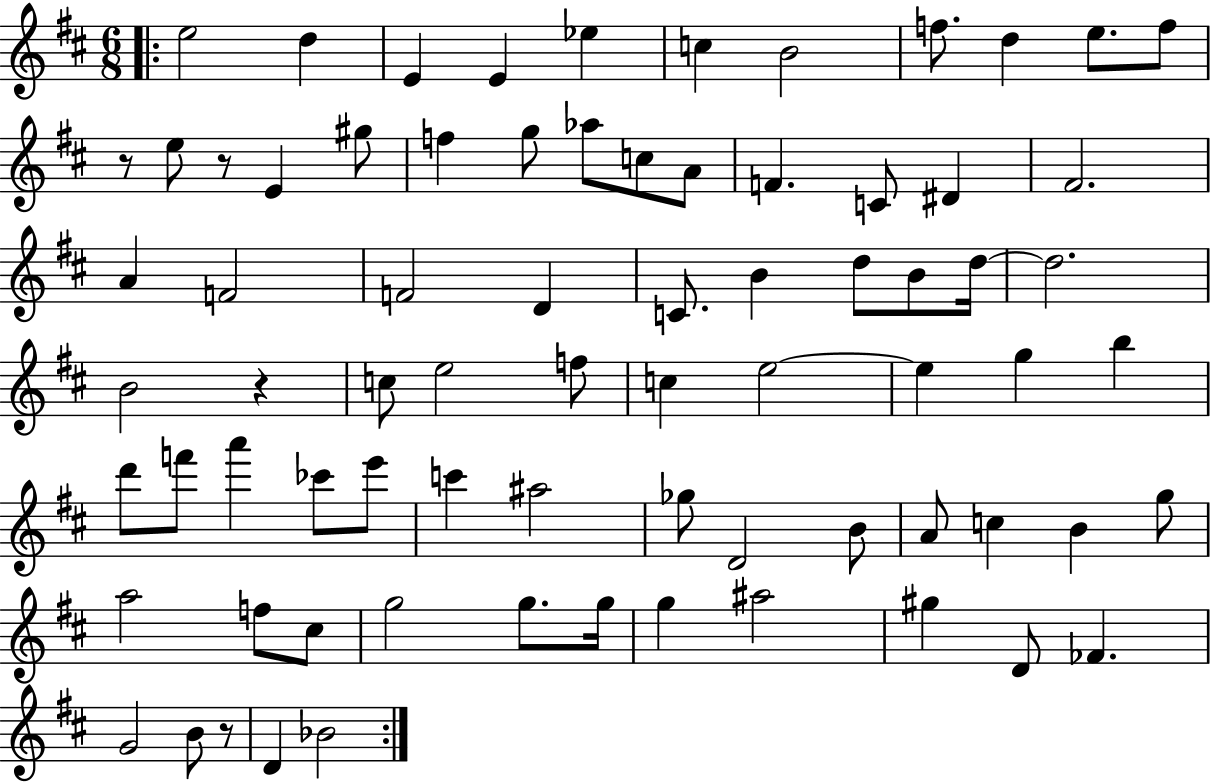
{
  \clef treble
  \numericTimeSignature
  \time 6/8
  \key d \major
  \repeat volta 2 { \bar ".|:" e''2 d''4 | e'4 e'4 ees''4 | c''4 b'2 | f''8. d''4 e''8. f''8 | \break r8 e''8 r8 e'4 gis''8 | f''4 g''8 aes''8 c''8 a'8 | f'4. c'8 dis'4 | fis'2. | \break a'4 f'2 | f'2 d'4 | c'8. b'4 d''8 b'8 d''16~ | d''2. | \break b'2 r4 | c''8 e''2 f''8 | c''4 e''2~ | e''4 g''4 b''4 | \break d'''8 f'''8 a'''4 ces'''8 e'''8 | c'''4 ais''2 | ges''8 d'2 b'8 | a'8 c''4 b'4 g''8 | \break a''2 f''8 cis''8 | g''2 g''8. g''16 | g''4 ais''2 | gis''4 d'8 fes'4. | \break g'2 b'8 r8 | d'4 bes'2 | }
}